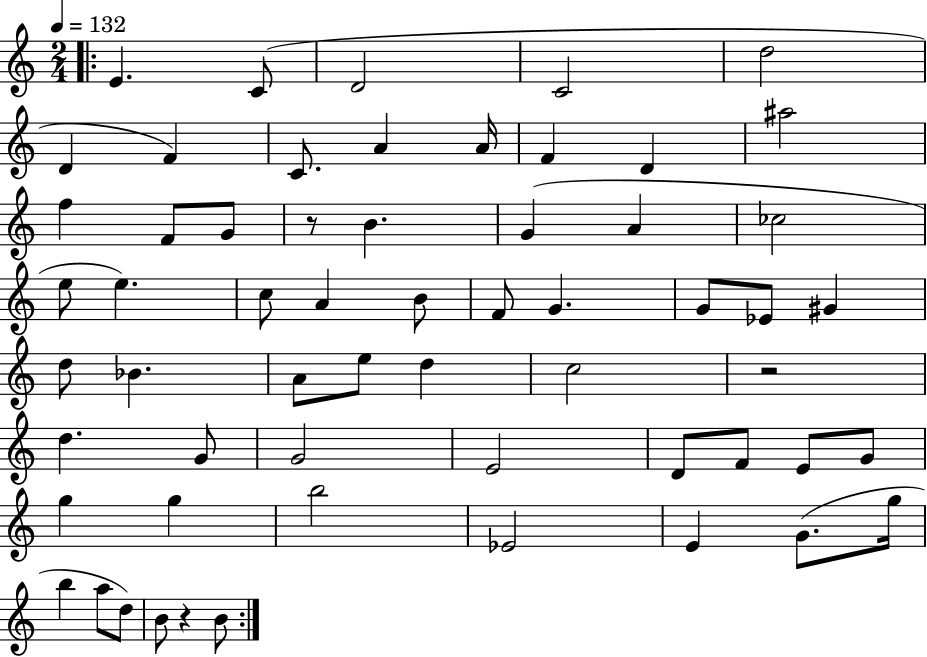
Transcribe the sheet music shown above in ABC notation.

X:1
T:
M:2/4
L:1/8
Q:1/4=132
K:C
|: E3 (C | D4 | C4 | d4 |
D2 F2) | C3/2 A2 A/2 | F2 D2 | ^a4 |
f2 F G | z B3 | (G2 A2 | _c4 |
e e3) | c A2 B | F G3 | G _E ^G2 |
d _B3 | A e d2 | c4 | z4 |
d3 G | G4 | E4 | D F E G |
g2 g2 | b4 | _E4 | E2 (G3/2 g/2 |
b2 a d) | B z2 B :|